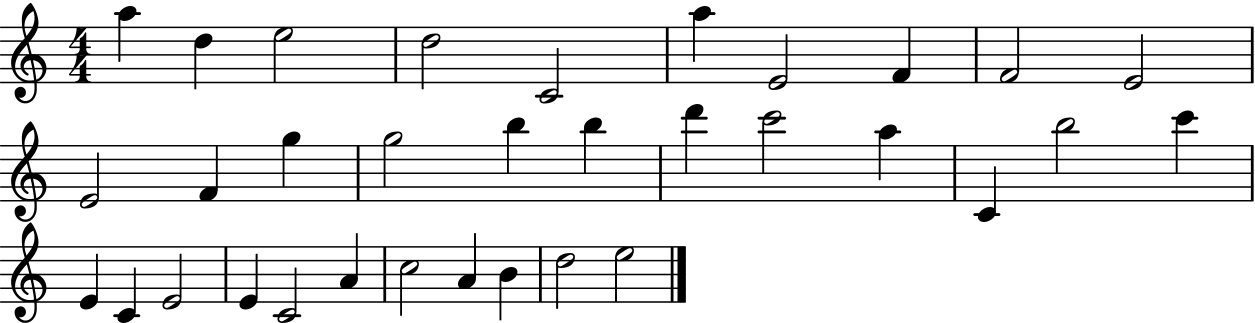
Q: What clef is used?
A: treble